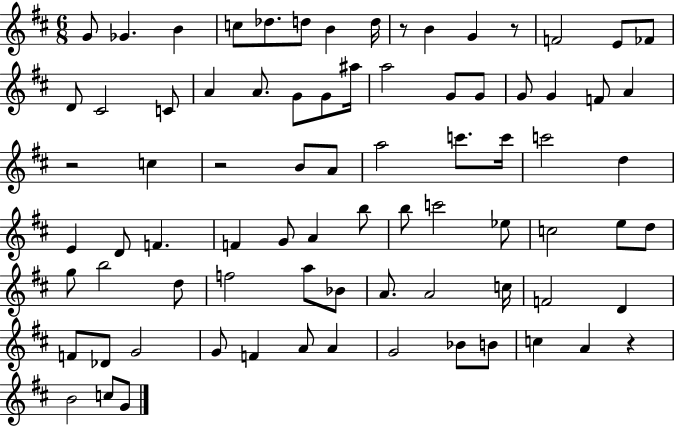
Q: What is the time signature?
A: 6/8